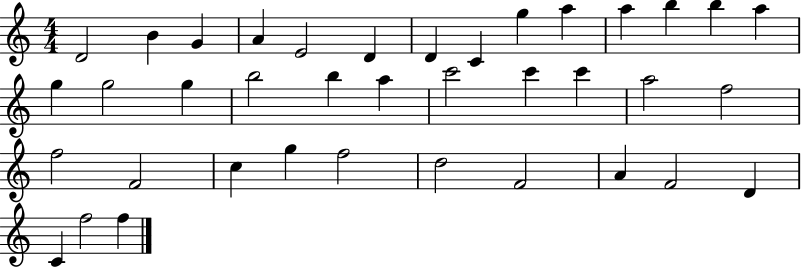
D4/h B4/q G4/q A4/q E4/h D4/q D4/q C4/q G5/q A5/q A5/q B5/q B5/q A5/q G5/q G5/h G5/q B5/h B5/q A5/q C6/h C6/q C6/q A5/h F5/h F5/h F4/h C5/q G5/q F5/h D5/h F4/h A4/q F4/h D4/q C4/q F5/h F5/q